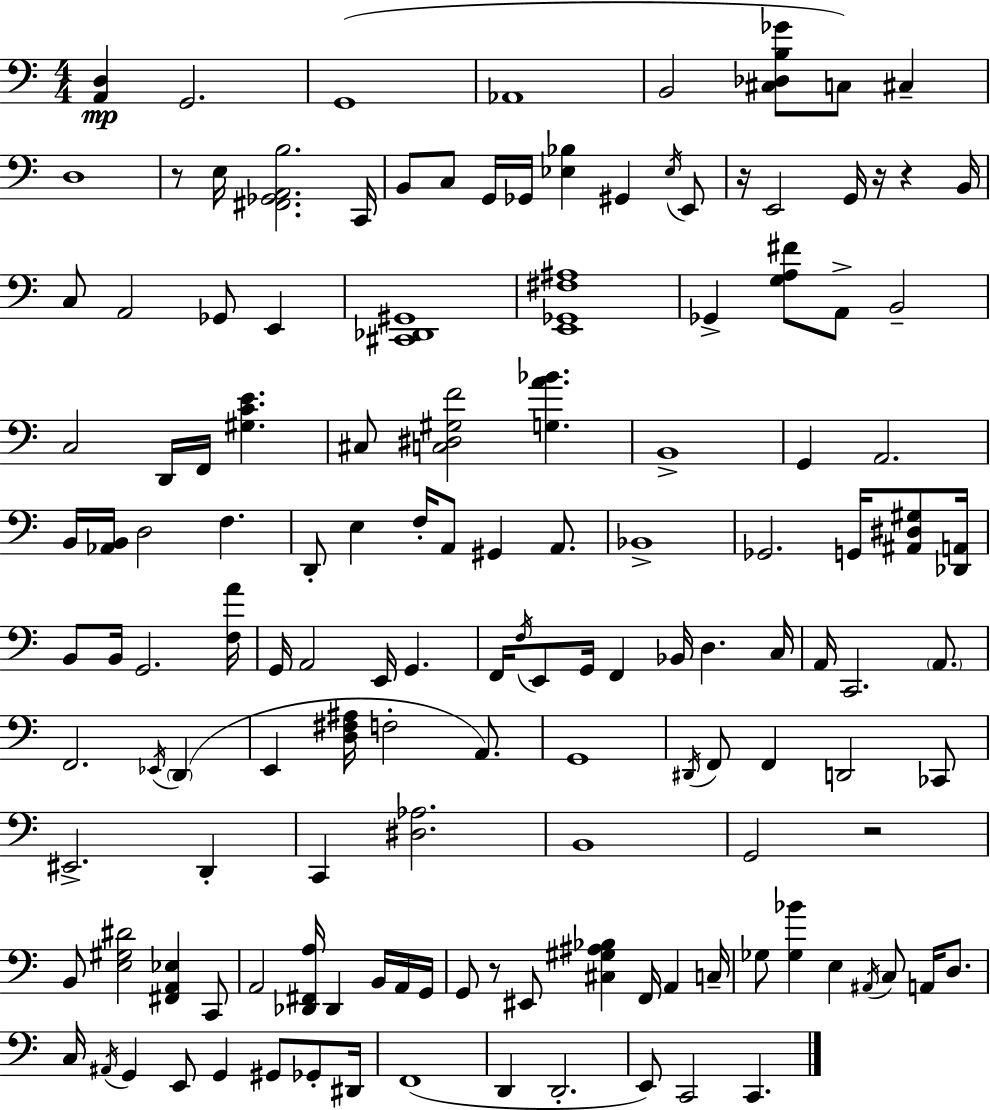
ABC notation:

X:1
T:
M:4/4
L:1/8
K:C clef=bass
!mp![A,,D,]2 G,,6 | (G,,8 | _A,,8 | B,,4 [^C,_D,B,_G] =C,) !tenuto!^C,2 |
D,8 | z E,/2 [^F,,_G,,A,,B,]6 C,,/2 | B,, C, G,,/2 _G,,/2 [_E,_B,]2 ^G,,2 {/_E,/2} =E,, | z/2 E,,4 G,,/2 z/2 z2 B,,/2 |
C, A,,4 _G,, E,,2 | [^C,,_D,,^G,,]8 | [E,,_G,,^F,^A,]8 | !accent!_G,,2 [=G,A,^F] !accent!A,, !tenuto!B,,4 |
C,4 D,,/2 F,,/2 [^G,CE]3 | ^C, [=C,^D,^G,F]4 [=G,A_B]3 | !accent!B,,8 | G,,2 A,,6 |
B,,/2 [_A,,B,,]/2 D,4 F,3 | .D,, E,2 .F,/2 A,, ^G,,2 A,,3/2 | !accent!_B,,8 | _G,,6 =G,,/2 [^A,,^D,^G,] [_D,,=A,,]/2 |
B,, B,,/2 G,,6 [F,A]/2 | G,,/2 A,,4 E,,/2 G,,3 | F,,/2 {/F,/2} E,, G,,/2 F,,2 _B,,/2 D,3 C,/2 | A,,/2 C,,6 A,,3/2 |
F,,6 {/_E,,/2} (D,,2 | E,,2 [D,^F,^A,]/2 .=F,4 =A,,3/2) | G,,8 | {/^D,,/2} F,, F,,2 =D,,4 _C,, |
!accent!^E,,6 .D,,2 | C,,2 [^D,_A,]6 | B,,8 | G,,4 z4 |
B,, [E,^G,^D]4 [^F,,A,,_E,]2 C,, | A,,4 [_D,,^F,,A,]/2 _D,,2 B,,/2 A,,/2 G,,/2 | G,, z ^E,, [^C,^G,^A,_B,]2 F,,/2 =A,,2 !tenuto!=C,/2 | _G, [_G,_B]2 E,2 {/^A,,/2} C, =A,,/2 D,3/2 |
C,/2 {/^A,,/2} G,,2 E,, G,,2 ^G,, ._G,, ^D,,/2 | (F,,8 | D,,2 .D,,6 | E,,) C,,4 C,,3 |]